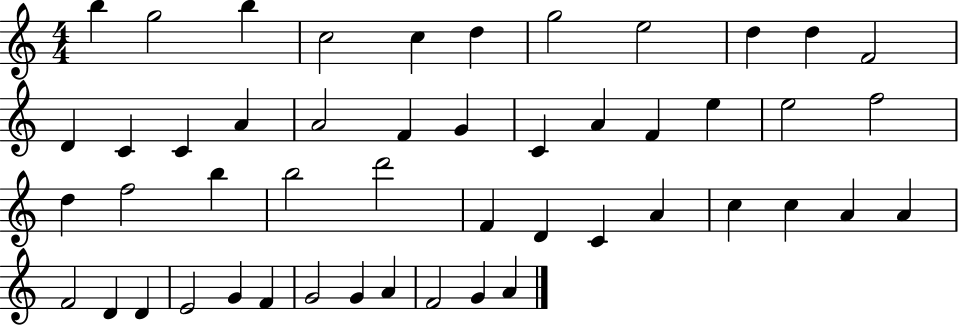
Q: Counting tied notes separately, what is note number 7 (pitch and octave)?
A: G5